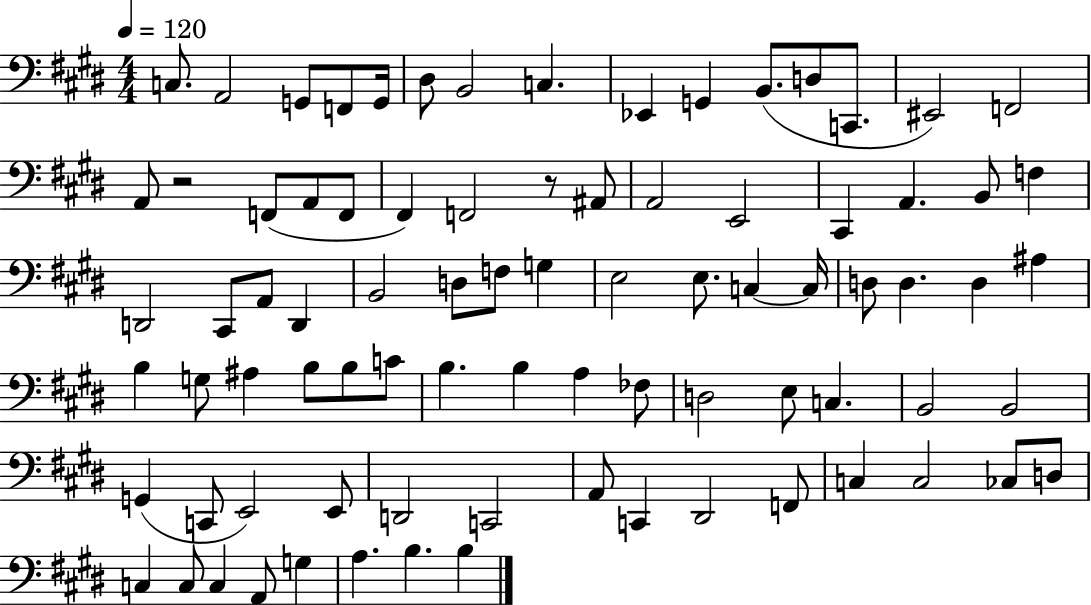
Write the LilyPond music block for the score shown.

{
  \clef bass
  \numericTimeSignature
  \time 4/4
  \key e \major
  \tempo 4 = 120
  c8. a,2 g,8 f,8 g,16 | dis8 b,2 c4. | ees,4 g,4 b,8.( d8 c,8. | eis,2) f,2 | \break a,8 r2 f,8( a,8 f,8 | fis,4) f,2 r8 ais,8 | a,2 e,2 | cis,4 a,4. b,8 f4 | \break d,2 cis,8 a,8 d,4 | b,2 d8 f8 g4 | e2 e8. c4~ c16 | d8 d4. d4 ais4 | \break b4 g8 ais4 b8 b8 c'8 | b4. b4 a4 fes8 | d2 e8 c4. | b,2 b,2 | \break g,4( c,8 e,2) e,8 | d,2 c,2 | a,8 c,4 dis,2 f,8 | c4 c2 ces8 d8 | \break c4 c8 c4 a,8 g4 | a4. b4. b4 | \bar "|."
}